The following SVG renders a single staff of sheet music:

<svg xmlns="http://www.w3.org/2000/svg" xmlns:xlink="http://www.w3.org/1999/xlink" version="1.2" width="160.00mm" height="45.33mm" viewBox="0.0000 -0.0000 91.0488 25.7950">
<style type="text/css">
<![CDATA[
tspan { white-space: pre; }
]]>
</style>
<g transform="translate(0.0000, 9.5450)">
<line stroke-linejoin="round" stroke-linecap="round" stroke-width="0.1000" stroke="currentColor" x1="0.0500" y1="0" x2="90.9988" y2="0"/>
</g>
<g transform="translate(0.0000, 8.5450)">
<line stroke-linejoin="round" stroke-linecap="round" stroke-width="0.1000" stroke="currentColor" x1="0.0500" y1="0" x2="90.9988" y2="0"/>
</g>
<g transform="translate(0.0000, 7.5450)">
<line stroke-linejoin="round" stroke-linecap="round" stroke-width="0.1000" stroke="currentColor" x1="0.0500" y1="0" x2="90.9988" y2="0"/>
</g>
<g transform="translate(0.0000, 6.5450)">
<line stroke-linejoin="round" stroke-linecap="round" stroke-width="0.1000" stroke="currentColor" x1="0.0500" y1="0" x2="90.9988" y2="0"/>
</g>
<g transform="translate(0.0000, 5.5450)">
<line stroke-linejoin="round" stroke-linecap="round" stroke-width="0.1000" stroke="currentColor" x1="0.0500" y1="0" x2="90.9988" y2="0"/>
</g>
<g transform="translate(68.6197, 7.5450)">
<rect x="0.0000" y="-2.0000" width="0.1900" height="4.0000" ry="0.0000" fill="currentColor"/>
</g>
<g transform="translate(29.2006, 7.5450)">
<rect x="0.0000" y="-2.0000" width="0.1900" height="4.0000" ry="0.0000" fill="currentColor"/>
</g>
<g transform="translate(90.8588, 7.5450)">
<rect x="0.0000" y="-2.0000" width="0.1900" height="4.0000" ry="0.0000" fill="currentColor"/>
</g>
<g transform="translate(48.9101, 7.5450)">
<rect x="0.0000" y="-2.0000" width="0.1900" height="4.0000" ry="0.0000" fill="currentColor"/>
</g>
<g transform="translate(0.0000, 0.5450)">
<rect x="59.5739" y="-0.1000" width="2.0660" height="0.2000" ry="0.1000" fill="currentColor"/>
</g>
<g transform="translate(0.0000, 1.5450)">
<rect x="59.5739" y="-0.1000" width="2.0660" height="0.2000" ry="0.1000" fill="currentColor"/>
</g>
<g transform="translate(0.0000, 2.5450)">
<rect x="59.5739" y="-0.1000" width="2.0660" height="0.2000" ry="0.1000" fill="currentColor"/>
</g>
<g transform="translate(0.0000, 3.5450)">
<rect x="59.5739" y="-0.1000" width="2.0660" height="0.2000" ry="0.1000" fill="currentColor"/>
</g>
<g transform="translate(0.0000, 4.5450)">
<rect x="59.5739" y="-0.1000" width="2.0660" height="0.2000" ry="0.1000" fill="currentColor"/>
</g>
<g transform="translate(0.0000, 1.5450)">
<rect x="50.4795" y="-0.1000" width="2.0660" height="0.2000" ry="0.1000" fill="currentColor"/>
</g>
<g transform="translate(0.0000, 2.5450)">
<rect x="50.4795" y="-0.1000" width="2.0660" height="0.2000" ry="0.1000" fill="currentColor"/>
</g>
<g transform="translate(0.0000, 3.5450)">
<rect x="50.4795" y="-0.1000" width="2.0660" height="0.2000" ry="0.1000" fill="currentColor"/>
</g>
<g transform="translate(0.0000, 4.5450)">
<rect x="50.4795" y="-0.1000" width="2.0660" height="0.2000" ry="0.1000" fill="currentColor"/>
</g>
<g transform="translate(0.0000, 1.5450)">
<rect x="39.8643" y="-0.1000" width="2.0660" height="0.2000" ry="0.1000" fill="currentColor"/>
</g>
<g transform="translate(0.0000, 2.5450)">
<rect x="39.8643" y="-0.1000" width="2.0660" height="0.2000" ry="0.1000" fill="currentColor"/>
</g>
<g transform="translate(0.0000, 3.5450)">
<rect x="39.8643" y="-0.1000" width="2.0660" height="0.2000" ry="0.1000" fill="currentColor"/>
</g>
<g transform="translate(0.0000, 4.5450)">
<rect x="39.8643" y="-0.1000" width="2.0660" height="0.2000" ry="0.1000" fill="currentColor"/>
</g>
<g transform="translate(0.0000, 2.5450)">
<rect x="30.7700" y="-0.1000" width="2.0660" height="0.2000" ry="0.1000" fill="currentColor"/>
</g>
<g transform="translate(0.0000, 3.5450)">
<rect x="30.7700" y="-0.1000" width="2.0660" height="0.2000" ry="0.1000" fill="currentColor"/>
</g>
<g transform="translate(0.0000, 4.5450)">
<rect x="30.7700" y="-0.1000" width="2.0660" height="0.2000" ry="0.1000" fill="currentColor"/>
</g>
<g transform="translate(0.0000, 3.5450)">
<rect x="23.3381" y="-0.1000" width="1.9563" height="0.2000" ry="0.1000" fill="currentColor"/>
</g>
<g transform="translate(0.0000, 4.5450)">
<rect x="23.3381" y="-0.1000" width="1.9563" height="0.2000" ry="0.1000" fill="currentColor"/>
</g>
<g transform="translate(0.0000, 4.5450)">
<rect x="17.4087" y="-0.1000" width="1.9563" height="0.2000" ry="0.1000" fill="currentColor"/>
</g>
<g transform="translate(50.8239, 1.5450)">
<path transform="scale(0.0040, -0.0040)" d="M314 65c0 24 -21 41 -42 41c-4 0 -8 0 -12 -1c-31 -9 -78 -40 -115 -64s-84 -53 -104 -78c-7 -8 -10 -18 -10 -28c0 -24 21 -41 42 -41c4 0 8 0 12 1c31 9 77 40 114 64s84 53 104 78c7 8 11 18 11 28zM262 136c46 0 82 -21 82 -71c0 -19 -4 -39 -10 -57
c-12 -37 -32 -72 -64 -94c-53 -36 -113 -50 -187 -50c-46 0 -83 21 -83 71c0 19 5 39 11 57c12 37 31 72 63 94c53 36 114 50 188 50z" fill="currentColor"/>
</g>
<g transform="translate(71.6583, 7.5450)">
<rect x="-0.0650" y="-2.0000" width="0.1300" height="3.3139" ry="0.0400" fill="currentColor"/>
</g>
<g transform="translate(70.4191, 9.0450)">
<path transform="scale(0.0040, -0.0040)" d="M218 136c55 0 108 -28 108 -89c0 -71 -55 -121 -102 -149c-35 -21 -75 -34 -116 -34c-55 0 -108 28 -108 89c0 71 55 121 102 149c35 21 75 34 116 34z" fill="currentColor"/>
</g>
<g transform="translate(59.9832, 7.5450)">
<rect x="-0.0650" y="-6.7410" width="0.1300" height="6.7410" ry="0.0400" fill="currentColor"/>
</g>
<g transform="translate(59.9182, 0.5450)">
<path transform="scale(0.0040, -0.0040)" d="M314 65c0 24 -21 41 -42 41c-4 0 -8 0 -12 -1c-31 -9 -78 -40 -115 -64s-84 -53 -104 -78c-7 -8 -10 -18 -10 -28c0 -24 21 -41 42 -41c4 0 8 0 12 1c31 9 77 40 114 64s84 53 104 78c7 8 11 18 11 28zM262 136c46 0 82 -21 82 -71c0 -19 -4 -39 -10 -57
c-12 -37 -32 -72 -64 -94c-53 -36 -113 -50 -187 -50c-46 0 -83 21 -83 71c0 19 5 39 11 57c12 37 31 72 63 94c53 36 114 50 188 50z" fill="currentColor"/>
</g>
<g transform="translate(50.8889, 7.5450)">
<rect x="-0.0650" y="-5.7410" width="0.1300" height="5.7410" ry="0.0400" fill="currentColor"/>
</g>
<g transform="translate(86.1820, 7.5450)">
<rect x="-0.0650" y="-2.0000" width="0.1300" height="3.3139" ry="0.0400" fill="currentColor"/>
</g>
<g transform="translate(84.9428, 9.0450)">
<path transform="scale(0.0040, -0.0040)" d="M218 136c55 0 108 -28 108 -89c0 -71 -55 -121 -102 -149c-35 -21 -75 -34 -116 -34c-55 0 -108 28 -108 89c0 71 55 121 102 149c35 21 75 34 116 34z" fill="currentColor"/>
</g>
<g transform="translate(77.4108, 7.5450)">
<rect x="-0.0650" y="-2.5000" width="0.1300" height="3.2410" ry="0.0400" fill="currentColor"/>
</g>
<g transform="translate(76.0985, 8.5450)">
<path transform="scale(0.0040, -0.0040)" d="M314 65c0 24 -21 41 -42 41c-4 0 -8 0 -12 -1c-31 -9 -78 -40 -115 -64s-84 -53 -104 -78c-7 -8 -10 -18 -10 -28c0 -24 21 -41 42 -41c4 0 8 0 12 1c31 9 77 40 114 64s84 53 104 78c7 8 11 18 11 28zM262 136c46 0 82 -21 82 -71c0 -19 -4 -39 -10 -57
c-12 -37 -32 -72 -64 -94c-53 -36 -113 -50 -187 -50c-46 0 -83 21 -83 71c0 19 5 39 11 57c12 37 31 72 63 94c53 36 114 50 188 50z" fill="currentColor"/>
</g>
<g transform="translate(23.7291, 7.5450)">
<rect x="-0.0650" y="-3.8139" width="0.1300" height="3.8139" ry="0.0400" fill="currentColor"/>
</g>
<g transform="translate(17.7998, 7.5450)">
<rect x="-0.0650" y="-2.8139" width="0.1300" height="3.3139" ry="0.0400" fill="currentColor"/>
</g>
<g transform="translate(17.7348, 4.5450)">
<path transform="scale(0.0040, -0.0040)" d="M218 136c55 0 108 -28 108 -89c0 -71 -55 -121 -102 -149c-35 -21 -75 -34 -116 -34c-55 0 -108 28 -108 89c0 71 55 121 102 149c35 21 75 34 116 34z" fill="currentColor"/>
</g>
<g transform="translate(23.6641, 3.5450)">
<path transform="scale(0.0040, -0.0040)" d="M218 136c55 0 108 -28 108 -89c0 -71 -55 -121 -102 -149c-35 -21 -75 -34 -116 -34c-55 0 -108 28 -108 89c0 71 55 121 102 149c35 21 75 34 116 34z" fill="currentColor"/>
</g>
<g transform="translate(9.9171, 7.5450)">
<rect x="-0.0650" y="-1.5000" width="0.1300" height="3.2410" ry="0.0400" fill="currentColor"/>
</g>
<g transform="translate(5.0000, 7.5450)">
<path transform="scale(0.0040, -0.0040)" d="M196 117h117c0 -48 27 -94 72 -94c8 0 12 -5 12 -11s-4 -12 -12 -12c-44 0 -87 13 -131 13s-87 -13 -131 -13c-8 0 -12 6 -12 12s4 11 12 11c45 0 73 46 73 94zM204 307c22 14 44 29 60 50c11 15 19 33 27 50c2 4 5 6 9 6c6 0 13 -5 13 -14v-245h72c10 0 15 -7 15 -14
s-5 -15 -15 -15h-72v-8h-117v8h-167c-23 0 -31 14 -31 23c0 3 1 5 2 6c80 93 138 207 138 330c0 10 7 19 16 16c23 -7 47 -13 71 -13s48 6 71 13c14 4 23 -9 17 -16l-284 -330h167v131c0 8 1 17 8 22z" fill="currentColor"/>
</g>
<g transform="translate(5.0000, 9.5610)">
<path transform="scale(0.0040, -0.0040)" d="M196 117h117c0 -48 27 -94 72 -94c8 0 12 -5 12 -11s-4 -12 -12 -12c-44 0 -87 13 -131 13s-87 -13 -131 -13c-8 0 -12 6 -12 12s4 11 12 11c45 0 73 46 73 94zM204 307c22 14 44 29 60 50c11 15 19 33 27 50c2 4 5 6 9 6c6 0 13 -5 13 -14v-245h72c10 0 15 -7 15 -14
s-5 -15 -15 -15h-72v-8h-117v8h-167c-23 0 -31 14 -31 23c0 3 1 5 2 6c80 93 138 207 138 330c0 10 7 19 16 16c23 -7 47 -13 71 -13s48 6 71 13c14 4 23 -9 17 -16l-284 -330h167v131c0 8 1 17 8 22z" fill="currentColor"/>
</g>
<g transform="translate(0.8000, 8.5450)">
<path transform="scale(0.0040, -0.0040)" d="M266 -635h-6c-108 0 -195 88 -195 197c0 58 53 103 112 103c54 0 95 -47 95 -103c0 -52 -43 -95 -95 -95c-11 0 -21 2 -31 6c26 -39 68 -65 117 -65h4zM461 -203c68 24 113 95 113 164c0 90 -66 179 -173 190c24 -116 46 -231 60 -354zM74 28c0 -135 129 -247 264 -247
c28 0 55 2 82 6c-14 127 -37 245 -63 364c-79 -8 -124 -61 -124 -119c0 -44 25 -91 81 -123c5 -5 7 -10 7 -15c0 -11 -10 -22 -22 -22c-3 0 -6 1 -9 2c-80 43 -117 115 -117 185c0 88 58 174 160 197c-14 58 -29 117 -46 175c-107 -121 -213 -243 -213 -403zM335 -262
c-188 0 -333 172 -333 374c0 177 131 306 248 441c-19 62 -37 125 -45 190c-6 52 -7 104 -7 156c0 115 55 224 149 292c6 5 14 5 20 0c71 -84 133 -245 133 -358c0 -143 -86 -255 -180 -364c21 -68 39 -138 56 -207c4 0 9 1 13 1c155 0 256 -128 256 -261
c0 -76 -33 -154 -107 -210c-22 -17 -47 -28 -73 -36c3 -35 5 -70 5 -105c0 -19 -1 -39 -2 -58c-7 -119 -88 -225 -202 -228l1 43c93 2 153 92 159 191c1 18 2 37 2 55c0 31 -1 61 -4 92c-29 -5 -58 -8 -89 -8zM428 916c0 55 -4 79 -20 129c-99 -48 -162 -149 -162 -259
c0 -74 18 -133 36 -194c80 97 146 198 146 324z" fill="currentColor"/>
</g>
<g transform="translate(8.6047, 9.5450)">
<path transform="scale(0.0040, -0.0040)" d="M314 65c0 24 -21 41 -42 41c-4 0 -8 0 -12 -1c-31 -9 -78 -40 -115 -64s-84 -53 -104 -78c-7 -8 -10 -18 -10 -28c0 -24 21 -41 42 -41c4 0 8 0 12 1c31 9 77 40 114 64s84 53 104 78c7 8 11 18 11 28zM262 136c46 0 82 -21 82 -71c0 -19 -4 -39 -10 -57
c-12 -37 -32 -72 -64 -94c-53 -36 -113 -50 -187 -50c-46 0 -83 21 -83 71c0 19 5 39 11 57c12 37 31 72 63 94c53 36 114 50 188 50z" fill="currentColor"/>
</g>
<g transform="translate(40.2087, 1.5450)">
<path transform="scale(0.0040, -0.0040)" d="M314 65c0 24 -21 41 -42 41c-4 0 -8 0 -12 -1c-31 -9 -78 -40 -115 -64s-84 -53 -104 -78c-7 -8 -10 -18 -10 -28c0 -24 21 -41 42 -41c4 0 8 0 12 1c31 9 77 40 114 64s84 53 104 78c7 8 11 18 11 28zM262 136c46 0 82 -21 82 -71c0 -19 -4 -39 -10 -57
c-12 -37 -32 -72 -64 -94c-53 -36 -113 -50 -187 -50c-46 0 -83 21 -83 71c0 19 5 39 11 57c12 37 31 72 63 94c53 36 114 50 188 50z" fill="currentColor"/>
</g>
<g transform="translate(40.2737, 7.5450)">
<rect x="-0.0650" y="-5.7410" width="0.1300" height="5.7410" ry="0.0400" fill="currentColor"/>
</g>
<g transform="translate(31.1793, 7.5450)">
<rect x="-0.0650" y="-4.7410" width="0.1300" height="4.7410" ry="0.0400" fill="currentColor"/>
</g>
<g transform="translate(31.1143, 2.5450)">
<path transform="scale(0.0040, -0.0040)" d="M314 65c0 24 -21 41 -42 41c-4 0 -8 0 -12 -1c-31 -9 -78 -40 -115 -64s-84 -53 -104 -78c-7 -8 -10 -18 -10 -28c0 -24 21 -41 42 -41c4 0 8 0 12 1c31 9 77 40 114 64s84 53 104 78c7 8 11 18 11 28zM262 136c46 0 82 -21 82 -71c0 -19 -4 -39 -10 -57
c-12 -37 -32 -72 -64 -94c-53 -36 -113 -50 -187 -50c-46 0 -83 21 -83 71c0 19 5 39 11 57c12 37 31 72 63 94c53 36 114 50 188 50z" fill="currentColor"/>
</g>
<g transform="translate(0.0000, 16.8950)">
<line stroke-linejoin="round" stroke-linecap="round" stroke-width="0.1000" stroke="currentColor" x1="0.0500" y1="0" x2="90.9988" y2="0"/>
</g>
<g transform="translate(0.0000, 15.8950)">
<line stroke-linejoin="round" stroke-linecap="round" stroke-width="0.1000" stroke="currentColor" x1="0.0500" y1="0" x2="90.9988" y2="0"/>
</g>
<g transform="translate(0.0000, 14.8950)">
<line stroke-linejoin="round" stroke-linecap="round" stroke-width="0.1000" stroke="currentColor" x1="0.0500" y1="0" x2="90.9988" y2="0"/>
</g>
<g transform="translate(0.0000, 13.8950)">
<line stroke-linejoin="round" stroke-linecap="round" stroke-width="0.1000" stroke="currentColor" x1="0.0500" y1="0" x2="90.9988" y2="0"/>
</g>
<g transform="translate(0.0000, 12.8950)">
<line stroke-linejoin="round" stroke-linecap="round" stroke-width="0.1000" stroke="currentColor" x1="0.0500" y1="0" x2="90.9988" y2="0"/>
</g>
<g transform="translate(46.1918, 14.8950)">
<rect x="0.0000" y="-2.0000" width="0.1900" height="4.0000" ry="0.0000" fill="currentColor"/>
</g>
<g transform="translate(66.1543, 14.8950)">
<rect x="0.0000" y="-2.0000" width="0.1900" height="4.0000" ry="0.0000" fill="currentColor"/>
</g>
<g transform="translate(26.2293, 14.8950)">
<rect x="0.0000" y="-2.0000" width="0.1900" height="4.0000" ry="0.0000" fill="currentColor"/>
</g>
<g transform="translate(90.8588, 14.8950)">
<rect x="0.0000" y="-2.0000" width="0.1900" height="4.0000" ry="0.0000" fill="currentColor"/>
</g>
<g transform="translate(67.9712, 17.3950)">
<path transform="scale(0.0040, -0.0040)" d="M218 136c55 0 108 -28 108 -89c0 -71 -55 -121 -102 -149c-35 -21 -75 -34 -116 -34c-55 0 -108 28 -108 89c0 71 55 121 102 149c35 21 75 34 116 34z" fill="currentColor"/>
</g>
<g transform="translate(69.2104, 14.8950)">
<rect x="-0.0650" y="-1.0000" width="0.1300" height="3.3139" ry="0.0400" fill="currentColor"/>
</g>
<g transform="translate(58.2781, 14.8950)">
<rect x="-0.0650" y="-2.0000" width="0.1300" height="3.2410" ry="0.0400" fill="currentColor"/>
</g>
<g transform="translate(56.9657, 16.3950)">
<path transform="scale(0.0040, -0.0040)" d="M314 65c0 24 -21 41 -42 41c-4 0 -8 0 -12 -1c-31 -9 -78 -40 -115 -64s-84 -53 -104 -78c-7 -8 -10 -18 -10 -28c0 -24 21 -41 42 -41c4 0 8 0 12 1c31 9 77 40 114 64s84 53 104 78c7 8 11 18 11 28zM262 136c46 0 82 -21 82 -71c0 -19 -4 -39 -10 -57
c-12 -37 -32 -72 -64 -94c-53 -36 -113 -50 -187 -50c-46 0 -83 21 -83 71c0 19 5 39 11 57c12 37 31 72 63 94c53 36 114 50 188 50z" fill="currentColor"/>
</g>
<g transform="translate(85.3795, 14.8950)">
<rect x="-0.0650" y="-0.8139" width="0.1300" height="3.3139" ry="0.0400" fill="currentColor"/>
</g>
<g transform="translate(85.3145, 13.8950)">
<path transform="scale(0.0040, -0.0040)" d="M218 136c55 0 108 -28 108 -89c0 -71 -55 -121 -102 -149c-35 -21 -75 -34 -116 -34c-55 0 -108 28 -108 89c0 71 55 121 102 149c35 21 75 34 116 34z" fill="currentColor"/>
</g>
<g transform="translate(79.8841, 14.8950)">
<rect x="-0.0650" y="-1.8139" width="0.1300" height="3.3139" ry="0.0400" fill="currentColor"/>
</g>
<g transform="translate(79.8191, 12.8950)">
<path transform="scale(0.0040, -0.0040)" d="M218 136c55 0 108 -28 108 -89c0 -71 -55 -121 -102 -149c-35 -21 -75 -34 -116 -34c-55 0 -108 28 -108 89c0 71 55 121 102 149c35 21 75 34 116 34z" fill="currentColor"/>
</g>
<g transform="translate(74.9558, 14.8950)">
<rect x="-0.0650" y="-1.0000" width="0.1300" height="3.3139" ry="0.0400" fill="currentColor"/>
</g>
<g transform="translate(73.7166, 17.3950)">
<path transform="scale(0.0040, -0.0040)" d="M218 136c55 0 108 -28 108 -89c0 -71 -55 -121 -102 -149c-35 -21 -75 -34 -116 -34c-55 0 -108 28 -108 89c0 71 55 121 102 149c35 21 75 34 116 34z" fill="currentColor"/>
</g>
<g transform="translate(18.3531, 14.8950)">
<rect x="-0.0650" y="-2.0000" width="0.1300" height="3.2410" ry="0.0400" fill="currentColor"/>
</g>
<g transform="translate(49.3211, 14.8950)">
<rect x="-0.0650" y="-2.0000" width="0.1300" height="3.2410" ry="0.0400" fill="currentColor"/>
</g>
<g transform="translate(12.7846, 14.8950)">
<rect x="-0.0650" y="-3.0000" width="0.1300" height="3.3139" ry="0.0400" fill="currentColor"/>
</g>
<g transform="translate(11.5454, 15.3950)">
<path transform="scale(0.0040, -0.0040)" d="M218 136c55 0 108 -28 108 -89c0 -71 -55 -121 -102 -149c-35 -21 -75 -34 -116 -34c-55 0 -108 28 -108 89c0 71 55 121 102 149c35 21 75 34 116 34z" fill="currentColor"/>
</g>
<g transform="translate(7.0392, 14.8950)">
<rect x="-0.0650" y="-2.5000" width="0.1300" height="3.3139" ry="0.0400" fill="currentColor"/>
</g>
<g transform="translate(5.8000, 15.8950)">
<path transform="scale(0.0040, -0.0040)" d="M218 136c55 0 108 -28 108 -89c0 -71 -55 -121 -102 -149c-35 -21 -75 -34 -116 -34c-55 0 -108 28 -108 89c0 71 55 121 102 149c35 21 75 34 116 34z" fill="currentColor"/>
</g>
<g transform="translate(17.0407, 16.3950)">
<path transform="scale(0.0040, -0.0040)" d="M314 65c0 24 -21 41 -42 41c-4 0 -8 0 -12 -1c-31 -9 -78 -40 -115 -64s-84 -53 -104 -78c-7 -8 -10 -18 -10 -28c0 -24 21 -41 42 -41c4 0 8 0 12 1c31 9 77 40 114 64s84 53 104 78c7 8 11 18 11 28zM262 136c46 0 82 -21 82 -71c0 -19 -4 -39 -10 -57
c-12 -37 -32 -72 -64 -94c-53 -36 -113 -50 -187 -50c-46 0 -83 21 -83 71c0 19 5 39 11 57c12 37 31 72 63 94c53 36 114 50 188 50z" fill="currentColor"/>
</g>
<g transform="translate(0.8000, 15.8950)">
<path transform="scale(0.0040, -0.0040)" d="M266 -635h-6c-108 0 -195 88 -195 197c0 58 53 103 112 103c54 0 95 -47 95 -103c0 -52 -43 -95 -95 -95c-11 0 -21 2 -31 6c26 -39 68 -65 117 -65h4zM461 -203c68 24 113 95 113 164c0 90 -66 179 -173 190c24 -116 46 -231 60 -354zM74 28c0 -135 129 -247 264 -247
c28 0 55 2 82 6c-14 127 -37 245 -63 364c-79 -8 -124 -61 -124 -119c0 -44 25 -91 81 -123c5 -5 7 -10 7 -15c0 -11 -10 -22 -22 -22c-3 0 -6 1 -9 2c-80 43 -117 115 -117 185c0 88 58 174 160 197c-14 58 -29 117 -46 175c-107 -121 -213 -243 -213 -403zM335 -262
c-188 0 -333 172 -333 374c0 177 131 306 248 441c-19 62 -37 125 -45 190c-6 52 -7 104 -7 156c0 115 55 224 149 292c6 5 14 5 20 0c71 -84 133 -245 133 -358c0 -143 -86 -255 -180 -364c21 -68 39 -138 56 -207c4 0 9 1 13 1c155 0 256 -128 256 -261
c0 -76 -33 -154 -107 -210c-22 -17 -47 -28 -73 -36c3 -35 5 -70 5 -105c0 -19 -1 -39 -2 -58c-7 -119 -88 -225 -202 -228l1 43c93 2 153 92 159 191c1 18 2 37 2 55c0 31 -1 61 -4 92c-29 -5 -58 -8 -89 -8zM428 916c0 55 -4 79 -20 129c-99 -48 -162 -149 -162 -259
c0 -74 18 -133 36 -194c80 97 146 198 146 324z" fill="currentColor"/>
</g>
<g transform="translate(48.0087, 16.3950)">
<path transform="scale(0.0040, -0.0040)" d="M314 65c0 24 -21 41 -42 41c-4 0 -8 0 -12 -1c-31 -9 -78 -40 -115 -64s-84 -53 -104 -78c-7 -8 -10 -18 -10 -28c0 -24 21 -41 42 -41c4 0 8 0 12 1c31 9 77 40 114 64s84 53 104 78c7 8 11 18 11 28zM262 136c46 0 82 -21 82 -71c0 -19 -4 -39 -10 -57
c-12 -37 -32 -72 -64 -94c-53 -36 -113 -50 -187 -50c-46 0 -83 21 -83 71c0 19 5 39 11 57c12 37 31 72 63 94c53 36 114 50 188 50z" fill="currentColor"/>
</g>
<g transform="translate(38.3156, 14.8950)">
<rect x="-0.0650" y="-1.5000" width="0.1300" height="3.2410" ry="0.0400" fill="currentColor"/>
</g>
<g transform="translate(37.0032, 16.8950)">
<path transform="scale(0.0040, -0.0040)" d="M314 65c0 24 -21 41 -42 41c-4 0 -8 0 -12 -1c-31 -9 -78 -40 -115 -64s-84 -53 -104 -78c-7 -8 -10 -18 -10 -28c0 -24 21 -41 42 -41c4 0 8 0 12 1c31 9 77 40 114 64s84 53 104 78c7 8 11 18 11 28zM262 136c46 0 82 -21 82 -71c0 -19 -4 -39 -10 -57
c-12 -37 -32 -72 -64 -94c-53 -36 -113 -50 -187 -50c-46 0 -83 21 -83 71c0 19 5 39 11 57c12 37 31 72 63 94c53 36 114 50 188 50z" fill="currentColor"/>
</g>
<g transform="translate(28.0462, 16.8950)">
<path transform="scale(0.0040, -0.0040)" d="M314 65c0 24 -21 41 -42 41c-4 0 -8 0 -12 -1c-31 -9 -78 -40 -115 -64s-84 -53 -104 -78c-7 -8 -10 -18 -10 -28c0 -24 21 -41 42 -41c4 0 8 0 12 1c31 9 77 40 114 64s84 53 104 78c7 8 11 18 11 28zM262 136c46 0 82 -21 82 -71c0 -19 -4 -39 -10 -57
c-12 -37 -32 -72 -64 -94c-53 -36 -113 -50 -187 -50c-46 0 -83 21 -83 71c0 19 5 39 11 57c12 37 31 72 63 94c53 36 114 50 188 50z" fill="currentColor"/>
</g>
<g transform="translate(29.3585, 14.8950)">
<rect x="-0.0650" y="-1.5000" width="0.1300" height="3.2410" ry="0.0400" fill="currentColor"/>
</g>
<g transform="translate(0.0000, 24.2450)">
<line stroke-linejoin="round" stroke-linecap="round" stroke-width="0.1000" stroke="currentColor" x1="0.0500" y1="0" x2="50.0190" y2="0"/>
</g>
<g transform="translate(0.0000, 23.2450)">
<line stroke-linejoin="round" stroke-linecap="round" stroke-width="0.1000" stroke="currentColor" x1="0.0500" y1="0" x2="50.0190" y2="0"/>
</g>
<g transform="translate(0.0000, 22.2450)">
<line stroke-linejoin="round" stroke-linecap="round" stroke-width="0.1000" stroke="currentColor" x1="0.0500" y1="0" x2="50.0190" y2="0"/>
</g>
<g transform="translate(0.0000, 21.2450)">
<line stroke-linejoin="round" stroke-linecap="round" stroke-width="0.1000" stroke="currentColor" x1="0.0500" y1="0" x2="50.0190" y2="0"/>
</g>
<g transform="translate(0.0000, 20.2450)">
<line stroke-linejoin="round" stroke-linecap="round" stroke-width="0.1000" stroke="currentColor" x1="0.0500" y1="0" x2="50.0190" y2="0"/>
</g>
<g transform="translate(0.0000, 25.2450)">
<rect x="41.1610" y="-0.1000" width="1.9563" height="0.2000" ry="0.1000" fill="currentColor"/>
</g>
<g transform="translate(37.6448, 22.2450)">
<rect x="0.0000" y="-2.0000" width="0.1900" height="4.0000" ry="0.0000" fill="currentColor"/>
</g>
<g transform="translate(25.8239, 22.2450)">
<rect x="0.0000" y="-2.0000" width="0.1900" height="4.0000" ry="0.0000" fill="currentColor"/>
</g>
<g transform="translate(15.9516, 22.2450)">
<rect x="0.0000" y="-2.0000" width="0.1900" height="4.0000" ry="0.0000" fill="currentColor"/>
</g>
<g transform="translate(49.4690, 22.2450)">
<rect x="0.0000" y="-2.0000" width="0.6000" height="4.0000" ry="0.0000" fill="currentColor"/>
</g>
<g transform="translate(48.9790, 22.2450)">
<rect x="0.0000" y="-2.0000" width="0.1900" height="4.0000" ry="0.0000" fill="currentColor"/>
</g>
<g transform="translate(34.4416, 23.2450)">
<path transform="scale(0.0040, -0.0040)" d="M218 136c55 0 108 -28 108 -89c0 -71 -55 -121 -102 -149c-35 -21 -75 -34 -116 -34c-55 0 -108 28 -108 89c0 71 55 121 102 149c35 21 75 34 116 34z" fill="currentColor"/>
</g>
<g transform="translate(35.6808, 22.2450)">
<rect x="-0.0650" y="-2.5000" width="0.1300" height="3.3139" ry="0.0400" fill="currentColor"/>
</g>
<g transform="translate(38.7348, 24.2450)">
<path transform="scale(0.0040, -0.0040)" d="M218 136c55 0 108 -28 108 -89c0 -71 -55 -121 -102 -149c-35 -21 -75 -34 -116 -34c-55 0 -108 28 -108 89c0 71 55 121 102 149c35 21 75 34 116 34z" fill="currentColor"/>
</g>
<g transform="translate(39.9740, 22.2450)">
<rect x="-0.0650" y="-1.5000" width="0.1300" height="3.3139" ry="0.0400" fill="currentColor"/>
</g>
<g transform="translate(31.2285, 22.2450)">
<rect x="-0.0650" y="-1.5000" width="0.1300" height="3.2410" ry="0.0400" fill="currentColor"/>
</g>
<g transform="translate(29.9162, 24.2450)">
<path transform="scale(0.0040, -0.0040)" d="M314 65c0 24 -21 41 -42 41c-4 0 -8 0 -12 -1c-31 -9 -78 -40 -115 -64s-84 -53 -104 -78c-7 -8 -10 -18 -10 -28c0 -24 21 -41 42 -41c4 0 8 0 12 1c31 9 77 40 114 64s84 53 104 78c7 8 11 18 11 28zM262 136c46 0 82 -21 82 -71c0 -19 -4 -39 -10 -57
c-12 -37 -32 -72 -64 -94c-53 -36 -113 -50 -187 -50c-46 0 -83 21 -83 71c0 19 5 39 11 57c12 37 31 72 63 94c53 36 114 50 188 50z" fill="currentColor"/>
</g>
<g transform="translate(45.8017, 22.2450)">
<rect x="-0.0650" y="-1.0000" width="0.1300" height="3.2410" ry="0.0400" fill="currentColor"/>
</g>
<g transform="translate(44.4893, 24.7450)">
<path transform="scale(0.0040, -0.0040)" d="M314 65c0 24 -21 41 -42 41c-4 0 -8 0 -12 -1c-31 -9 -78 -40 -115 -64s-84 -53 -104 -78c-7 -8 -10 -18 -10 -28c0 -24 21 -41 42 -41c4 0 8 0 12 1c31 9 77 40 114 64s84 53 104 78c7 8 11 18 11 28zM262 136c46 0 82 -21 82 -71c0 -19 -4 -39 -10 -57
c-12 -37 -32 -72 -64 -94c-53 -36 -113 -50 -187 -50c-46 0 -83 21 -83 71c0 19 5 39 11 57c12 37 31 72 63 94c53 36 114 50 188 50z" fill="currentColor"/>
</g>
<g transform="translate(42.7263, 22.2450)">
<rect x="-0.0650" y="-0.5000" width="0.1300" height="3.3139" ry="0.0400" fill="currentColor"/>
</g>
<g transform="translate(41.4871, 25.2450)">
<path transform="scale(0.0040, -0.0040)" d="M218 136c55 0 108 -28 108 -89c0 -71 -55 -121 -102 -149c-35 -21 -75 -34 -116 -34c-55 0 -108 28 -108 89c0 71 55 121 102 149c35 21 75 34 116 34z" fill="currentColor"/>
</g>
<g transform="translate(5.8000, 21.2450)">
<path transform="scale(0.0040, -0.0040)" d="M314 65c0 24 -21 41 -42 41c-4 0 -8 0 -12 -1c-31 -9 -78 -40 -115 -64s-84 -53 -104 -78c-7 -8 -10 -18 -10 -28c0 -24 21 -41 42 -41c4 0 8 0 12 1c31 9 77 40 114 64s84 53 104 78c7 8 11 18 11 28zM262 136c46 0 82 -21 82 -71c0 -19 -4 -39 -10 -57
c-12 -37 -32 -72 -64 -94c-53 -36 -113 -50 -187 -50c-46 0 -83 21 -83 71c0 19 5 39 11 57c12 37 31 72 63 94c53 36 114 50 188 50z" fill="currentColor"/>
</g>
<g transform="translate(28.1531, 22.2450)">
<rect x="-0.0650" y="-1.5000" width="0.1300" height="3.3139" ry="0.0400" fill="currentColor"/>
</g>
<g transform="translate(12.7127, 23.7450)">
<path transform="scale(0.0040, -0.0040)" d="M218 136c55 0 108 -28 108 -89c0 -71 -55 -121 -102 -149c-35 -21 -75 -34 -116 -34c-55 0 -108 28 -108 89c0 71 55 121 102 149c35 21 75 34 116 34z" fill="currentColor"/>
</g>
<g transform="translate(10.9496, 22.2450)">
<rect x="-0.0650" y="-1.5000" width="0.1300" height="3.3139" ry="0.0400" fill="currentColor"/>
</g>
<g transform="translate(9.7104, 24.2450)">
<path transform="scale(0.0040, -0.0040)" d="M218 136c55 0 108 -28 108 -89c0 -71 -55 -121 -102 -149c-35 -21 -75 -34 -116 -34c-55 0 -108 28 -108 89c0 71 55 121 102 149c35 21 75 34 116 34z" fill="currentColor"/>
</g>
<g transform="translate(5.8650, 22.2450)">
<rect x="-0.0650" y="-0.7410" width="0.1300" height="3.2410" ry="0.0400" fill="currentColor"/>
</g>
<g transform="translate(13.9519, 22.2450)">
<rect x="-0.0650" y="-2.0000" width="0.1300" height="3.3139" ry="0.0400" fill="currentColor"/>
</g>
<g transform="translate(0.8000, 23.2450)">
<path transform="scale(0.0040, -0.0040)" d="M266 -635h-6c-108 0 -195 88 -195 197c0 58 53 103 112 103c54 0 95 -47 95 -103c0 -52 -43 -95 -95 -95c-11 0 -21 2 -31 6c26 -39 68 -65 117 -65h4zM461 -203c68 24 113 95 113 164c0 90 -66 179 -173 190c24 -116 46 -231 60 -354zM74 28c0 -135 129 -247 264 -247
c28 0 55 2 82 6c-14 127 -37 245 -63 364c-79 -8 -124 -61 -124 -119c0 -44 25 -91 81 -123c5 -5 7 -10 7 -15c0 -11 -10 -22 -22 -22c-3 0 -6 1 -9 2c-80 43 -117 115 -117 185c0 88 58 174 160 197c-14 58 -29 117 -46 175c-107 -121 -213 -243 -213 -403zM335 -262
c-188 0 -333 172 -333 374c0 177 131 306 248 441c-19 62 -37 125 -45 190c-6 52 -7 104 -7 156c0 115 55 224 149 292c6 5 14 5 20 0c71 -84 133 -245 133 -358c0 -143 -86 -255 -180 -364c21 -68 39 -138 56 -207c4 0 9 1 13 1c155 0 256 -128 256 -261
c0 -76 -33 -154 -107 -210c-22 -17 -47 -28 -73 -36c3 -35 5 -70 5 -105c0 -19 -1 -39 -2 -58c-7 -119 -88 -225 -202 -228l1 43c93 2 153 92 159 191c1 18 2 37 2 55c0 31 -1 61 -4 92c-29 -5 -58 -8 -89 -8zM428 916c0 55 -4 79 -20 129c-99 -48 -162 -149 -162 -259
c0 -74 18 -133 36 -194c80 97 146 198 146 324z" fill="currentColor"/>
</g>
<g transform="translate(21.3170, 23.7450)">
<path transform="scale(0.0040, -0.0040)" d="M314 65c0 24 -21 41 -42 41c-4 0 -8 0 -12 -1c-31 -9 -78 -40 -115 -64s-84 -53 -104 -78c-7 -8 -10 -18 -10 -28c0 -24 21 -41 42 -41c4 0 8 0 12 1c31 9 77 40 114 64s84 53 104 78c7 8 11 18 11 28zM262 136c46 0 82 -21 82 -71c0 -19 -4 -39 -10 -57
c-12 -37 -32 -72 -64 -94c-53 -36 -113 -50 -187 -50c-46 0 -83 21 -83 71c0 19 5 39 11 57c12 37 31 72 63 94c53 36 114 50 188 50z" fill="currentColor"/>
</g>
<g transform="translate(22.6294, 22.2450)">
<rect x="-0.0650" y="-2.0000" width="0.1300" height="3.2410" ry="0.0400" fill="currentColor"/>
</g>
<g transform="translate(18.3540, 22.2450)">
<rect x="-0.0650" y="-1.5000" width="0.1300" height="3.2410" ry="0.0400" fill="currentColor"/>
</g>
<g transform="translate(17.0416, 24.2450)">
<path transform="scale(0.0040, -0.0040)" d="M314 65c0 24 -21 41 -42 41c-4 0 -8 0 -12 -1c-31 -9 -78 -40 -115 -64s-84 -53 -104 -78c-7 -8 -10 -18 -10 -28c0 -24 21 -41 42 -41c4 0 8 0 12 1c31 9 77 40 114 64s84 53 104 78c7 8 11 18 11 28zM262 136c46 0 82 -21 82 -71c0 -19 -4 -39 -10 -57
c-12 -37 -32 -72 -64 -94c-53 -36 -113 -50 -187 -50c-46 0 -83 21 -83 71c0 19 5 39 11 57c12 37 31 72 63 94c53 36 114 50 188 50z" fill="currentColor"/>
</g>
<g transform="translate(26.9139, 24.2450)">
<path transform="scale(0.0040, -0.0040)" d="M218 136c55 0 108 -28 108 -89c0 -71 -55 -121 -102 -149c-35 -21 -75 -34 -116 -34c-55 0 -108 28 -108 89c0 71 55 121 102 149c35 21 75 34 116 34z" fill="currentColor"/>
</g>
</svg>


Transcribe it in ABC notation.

X:1
T:
M:4/4
L:1/8
K:C
E4 a2 c'2 | e'4 g'4 | g'4 b'4 | F2 G4 F2 |
G2 A2 F4 | E4 E4 | F4 F4 | D2 D2 f2 d2 |
d4 E2 F2 | E4 F4 | E2 E4 G2 | E2 C2 D4 |]